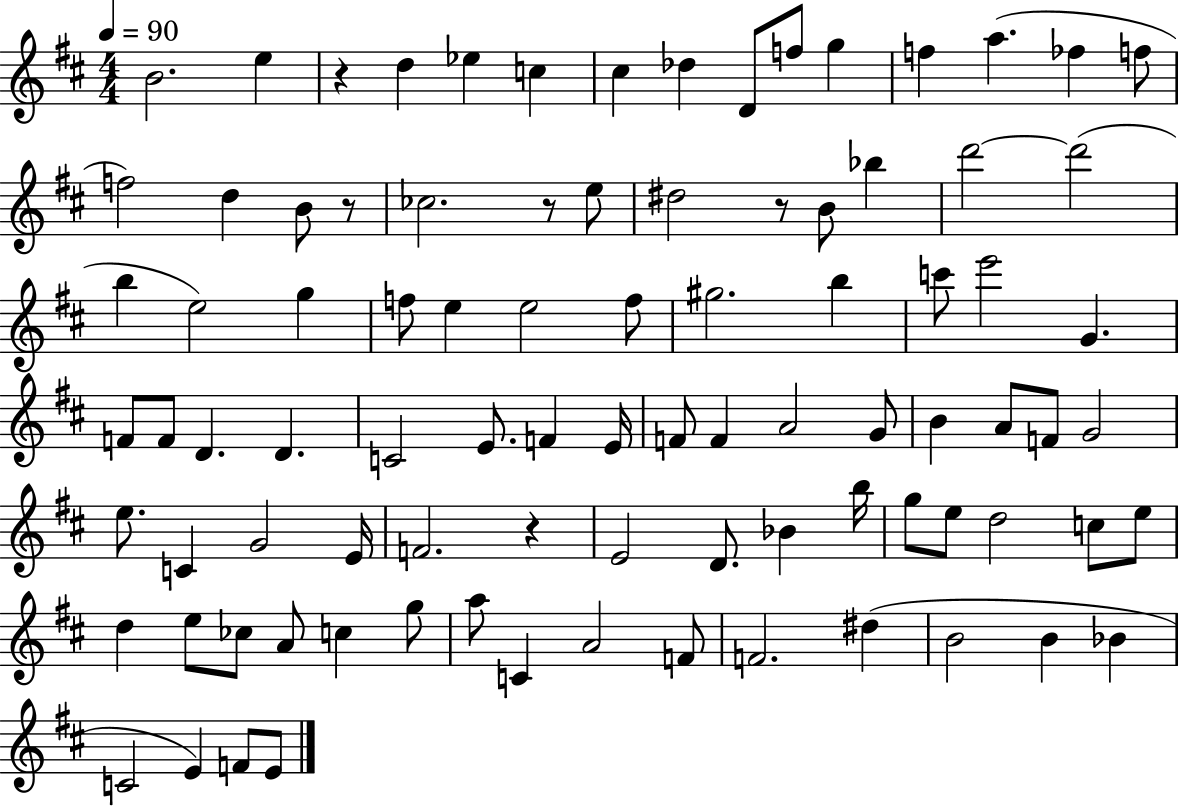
B4/h. E5/q R/q D5/q Eb5/q C5/q C#5/q Db5/q D4/e F5/e G5/q F5/q A5/q. Fb5/q F5/e F5/h D5/q B4/e R/e Cb5/h. R/e E5/e D#5/h R/e B4/e Bb5/q D6/h D6/h B5/q E5/h G5/q F5/e E5/q E5/h F5/e G#5/h. B5/q C6/e E6/h G4/q. F4/e F4/e D4/q. D4/q. C4/h E4/e. F4/q E4/s F4/e F4/q A4/h G4/e B4/q A4/e F4/e G4/h E5/e. C4/q G4/h E4/s F4/h. R/q E4/h D4/e. Bb4/q B5/s G5/e E5/e D5/h C5/e E5/e D5/q E5/e Cb5/e A4/e C5/q G5/e A5/e C4/q A4/h F4/e F4/h. D#5/q B4/h B4/q Bb4/q C4/h E4/q F4/e E4/e